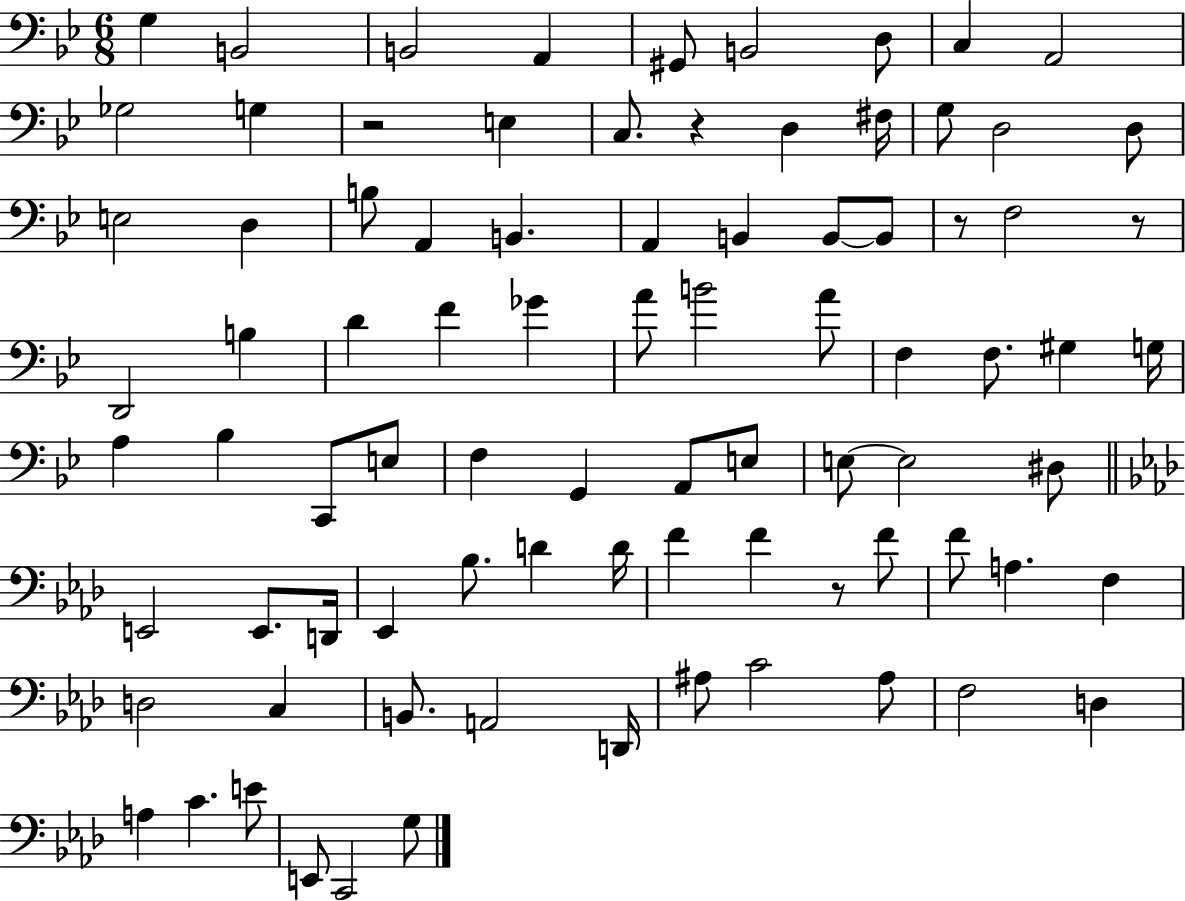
X:1
T:
M:6/8
L:1/8
K:Bb clef=bass
G,2 =B,,4 | =B,,4 A,,2 | ^G,, =B,,4 D, | C,2 A,,4 |
_G,4 =G,2 | z4 =E,2 | C,3/2 z2 D,2 ^F,/2 | G, D,4 D, |
=E,4 D,2 | =B, A,,2 =B,,3 | A,,2 =B,,2 =B,,- =B,, | z F,4 z |
D,,4 =B,2 | D2 F2 _G2 | A =B4 A | F,2 F,3/2 ^G,2 =G,/2 |
A,2 B,2 C,, =E, | F,2 G,,2 A,, =E, | =E,- =E,4 ^D, ||
K:Ab clef=bass
=E,,4 =E,,3/2 =D,,/2 | E,,2 B,3/2 =D2 =D/2 | F2 F2 z F | F =A,3 F,2 |
=D,4 C,2 | =B,,3/2 =A,,4 =D,,/2 | ^A, C4 ^A, | F,4 =D,2 |
=A,2 C3 =E | =E,, C,,4 G, |]